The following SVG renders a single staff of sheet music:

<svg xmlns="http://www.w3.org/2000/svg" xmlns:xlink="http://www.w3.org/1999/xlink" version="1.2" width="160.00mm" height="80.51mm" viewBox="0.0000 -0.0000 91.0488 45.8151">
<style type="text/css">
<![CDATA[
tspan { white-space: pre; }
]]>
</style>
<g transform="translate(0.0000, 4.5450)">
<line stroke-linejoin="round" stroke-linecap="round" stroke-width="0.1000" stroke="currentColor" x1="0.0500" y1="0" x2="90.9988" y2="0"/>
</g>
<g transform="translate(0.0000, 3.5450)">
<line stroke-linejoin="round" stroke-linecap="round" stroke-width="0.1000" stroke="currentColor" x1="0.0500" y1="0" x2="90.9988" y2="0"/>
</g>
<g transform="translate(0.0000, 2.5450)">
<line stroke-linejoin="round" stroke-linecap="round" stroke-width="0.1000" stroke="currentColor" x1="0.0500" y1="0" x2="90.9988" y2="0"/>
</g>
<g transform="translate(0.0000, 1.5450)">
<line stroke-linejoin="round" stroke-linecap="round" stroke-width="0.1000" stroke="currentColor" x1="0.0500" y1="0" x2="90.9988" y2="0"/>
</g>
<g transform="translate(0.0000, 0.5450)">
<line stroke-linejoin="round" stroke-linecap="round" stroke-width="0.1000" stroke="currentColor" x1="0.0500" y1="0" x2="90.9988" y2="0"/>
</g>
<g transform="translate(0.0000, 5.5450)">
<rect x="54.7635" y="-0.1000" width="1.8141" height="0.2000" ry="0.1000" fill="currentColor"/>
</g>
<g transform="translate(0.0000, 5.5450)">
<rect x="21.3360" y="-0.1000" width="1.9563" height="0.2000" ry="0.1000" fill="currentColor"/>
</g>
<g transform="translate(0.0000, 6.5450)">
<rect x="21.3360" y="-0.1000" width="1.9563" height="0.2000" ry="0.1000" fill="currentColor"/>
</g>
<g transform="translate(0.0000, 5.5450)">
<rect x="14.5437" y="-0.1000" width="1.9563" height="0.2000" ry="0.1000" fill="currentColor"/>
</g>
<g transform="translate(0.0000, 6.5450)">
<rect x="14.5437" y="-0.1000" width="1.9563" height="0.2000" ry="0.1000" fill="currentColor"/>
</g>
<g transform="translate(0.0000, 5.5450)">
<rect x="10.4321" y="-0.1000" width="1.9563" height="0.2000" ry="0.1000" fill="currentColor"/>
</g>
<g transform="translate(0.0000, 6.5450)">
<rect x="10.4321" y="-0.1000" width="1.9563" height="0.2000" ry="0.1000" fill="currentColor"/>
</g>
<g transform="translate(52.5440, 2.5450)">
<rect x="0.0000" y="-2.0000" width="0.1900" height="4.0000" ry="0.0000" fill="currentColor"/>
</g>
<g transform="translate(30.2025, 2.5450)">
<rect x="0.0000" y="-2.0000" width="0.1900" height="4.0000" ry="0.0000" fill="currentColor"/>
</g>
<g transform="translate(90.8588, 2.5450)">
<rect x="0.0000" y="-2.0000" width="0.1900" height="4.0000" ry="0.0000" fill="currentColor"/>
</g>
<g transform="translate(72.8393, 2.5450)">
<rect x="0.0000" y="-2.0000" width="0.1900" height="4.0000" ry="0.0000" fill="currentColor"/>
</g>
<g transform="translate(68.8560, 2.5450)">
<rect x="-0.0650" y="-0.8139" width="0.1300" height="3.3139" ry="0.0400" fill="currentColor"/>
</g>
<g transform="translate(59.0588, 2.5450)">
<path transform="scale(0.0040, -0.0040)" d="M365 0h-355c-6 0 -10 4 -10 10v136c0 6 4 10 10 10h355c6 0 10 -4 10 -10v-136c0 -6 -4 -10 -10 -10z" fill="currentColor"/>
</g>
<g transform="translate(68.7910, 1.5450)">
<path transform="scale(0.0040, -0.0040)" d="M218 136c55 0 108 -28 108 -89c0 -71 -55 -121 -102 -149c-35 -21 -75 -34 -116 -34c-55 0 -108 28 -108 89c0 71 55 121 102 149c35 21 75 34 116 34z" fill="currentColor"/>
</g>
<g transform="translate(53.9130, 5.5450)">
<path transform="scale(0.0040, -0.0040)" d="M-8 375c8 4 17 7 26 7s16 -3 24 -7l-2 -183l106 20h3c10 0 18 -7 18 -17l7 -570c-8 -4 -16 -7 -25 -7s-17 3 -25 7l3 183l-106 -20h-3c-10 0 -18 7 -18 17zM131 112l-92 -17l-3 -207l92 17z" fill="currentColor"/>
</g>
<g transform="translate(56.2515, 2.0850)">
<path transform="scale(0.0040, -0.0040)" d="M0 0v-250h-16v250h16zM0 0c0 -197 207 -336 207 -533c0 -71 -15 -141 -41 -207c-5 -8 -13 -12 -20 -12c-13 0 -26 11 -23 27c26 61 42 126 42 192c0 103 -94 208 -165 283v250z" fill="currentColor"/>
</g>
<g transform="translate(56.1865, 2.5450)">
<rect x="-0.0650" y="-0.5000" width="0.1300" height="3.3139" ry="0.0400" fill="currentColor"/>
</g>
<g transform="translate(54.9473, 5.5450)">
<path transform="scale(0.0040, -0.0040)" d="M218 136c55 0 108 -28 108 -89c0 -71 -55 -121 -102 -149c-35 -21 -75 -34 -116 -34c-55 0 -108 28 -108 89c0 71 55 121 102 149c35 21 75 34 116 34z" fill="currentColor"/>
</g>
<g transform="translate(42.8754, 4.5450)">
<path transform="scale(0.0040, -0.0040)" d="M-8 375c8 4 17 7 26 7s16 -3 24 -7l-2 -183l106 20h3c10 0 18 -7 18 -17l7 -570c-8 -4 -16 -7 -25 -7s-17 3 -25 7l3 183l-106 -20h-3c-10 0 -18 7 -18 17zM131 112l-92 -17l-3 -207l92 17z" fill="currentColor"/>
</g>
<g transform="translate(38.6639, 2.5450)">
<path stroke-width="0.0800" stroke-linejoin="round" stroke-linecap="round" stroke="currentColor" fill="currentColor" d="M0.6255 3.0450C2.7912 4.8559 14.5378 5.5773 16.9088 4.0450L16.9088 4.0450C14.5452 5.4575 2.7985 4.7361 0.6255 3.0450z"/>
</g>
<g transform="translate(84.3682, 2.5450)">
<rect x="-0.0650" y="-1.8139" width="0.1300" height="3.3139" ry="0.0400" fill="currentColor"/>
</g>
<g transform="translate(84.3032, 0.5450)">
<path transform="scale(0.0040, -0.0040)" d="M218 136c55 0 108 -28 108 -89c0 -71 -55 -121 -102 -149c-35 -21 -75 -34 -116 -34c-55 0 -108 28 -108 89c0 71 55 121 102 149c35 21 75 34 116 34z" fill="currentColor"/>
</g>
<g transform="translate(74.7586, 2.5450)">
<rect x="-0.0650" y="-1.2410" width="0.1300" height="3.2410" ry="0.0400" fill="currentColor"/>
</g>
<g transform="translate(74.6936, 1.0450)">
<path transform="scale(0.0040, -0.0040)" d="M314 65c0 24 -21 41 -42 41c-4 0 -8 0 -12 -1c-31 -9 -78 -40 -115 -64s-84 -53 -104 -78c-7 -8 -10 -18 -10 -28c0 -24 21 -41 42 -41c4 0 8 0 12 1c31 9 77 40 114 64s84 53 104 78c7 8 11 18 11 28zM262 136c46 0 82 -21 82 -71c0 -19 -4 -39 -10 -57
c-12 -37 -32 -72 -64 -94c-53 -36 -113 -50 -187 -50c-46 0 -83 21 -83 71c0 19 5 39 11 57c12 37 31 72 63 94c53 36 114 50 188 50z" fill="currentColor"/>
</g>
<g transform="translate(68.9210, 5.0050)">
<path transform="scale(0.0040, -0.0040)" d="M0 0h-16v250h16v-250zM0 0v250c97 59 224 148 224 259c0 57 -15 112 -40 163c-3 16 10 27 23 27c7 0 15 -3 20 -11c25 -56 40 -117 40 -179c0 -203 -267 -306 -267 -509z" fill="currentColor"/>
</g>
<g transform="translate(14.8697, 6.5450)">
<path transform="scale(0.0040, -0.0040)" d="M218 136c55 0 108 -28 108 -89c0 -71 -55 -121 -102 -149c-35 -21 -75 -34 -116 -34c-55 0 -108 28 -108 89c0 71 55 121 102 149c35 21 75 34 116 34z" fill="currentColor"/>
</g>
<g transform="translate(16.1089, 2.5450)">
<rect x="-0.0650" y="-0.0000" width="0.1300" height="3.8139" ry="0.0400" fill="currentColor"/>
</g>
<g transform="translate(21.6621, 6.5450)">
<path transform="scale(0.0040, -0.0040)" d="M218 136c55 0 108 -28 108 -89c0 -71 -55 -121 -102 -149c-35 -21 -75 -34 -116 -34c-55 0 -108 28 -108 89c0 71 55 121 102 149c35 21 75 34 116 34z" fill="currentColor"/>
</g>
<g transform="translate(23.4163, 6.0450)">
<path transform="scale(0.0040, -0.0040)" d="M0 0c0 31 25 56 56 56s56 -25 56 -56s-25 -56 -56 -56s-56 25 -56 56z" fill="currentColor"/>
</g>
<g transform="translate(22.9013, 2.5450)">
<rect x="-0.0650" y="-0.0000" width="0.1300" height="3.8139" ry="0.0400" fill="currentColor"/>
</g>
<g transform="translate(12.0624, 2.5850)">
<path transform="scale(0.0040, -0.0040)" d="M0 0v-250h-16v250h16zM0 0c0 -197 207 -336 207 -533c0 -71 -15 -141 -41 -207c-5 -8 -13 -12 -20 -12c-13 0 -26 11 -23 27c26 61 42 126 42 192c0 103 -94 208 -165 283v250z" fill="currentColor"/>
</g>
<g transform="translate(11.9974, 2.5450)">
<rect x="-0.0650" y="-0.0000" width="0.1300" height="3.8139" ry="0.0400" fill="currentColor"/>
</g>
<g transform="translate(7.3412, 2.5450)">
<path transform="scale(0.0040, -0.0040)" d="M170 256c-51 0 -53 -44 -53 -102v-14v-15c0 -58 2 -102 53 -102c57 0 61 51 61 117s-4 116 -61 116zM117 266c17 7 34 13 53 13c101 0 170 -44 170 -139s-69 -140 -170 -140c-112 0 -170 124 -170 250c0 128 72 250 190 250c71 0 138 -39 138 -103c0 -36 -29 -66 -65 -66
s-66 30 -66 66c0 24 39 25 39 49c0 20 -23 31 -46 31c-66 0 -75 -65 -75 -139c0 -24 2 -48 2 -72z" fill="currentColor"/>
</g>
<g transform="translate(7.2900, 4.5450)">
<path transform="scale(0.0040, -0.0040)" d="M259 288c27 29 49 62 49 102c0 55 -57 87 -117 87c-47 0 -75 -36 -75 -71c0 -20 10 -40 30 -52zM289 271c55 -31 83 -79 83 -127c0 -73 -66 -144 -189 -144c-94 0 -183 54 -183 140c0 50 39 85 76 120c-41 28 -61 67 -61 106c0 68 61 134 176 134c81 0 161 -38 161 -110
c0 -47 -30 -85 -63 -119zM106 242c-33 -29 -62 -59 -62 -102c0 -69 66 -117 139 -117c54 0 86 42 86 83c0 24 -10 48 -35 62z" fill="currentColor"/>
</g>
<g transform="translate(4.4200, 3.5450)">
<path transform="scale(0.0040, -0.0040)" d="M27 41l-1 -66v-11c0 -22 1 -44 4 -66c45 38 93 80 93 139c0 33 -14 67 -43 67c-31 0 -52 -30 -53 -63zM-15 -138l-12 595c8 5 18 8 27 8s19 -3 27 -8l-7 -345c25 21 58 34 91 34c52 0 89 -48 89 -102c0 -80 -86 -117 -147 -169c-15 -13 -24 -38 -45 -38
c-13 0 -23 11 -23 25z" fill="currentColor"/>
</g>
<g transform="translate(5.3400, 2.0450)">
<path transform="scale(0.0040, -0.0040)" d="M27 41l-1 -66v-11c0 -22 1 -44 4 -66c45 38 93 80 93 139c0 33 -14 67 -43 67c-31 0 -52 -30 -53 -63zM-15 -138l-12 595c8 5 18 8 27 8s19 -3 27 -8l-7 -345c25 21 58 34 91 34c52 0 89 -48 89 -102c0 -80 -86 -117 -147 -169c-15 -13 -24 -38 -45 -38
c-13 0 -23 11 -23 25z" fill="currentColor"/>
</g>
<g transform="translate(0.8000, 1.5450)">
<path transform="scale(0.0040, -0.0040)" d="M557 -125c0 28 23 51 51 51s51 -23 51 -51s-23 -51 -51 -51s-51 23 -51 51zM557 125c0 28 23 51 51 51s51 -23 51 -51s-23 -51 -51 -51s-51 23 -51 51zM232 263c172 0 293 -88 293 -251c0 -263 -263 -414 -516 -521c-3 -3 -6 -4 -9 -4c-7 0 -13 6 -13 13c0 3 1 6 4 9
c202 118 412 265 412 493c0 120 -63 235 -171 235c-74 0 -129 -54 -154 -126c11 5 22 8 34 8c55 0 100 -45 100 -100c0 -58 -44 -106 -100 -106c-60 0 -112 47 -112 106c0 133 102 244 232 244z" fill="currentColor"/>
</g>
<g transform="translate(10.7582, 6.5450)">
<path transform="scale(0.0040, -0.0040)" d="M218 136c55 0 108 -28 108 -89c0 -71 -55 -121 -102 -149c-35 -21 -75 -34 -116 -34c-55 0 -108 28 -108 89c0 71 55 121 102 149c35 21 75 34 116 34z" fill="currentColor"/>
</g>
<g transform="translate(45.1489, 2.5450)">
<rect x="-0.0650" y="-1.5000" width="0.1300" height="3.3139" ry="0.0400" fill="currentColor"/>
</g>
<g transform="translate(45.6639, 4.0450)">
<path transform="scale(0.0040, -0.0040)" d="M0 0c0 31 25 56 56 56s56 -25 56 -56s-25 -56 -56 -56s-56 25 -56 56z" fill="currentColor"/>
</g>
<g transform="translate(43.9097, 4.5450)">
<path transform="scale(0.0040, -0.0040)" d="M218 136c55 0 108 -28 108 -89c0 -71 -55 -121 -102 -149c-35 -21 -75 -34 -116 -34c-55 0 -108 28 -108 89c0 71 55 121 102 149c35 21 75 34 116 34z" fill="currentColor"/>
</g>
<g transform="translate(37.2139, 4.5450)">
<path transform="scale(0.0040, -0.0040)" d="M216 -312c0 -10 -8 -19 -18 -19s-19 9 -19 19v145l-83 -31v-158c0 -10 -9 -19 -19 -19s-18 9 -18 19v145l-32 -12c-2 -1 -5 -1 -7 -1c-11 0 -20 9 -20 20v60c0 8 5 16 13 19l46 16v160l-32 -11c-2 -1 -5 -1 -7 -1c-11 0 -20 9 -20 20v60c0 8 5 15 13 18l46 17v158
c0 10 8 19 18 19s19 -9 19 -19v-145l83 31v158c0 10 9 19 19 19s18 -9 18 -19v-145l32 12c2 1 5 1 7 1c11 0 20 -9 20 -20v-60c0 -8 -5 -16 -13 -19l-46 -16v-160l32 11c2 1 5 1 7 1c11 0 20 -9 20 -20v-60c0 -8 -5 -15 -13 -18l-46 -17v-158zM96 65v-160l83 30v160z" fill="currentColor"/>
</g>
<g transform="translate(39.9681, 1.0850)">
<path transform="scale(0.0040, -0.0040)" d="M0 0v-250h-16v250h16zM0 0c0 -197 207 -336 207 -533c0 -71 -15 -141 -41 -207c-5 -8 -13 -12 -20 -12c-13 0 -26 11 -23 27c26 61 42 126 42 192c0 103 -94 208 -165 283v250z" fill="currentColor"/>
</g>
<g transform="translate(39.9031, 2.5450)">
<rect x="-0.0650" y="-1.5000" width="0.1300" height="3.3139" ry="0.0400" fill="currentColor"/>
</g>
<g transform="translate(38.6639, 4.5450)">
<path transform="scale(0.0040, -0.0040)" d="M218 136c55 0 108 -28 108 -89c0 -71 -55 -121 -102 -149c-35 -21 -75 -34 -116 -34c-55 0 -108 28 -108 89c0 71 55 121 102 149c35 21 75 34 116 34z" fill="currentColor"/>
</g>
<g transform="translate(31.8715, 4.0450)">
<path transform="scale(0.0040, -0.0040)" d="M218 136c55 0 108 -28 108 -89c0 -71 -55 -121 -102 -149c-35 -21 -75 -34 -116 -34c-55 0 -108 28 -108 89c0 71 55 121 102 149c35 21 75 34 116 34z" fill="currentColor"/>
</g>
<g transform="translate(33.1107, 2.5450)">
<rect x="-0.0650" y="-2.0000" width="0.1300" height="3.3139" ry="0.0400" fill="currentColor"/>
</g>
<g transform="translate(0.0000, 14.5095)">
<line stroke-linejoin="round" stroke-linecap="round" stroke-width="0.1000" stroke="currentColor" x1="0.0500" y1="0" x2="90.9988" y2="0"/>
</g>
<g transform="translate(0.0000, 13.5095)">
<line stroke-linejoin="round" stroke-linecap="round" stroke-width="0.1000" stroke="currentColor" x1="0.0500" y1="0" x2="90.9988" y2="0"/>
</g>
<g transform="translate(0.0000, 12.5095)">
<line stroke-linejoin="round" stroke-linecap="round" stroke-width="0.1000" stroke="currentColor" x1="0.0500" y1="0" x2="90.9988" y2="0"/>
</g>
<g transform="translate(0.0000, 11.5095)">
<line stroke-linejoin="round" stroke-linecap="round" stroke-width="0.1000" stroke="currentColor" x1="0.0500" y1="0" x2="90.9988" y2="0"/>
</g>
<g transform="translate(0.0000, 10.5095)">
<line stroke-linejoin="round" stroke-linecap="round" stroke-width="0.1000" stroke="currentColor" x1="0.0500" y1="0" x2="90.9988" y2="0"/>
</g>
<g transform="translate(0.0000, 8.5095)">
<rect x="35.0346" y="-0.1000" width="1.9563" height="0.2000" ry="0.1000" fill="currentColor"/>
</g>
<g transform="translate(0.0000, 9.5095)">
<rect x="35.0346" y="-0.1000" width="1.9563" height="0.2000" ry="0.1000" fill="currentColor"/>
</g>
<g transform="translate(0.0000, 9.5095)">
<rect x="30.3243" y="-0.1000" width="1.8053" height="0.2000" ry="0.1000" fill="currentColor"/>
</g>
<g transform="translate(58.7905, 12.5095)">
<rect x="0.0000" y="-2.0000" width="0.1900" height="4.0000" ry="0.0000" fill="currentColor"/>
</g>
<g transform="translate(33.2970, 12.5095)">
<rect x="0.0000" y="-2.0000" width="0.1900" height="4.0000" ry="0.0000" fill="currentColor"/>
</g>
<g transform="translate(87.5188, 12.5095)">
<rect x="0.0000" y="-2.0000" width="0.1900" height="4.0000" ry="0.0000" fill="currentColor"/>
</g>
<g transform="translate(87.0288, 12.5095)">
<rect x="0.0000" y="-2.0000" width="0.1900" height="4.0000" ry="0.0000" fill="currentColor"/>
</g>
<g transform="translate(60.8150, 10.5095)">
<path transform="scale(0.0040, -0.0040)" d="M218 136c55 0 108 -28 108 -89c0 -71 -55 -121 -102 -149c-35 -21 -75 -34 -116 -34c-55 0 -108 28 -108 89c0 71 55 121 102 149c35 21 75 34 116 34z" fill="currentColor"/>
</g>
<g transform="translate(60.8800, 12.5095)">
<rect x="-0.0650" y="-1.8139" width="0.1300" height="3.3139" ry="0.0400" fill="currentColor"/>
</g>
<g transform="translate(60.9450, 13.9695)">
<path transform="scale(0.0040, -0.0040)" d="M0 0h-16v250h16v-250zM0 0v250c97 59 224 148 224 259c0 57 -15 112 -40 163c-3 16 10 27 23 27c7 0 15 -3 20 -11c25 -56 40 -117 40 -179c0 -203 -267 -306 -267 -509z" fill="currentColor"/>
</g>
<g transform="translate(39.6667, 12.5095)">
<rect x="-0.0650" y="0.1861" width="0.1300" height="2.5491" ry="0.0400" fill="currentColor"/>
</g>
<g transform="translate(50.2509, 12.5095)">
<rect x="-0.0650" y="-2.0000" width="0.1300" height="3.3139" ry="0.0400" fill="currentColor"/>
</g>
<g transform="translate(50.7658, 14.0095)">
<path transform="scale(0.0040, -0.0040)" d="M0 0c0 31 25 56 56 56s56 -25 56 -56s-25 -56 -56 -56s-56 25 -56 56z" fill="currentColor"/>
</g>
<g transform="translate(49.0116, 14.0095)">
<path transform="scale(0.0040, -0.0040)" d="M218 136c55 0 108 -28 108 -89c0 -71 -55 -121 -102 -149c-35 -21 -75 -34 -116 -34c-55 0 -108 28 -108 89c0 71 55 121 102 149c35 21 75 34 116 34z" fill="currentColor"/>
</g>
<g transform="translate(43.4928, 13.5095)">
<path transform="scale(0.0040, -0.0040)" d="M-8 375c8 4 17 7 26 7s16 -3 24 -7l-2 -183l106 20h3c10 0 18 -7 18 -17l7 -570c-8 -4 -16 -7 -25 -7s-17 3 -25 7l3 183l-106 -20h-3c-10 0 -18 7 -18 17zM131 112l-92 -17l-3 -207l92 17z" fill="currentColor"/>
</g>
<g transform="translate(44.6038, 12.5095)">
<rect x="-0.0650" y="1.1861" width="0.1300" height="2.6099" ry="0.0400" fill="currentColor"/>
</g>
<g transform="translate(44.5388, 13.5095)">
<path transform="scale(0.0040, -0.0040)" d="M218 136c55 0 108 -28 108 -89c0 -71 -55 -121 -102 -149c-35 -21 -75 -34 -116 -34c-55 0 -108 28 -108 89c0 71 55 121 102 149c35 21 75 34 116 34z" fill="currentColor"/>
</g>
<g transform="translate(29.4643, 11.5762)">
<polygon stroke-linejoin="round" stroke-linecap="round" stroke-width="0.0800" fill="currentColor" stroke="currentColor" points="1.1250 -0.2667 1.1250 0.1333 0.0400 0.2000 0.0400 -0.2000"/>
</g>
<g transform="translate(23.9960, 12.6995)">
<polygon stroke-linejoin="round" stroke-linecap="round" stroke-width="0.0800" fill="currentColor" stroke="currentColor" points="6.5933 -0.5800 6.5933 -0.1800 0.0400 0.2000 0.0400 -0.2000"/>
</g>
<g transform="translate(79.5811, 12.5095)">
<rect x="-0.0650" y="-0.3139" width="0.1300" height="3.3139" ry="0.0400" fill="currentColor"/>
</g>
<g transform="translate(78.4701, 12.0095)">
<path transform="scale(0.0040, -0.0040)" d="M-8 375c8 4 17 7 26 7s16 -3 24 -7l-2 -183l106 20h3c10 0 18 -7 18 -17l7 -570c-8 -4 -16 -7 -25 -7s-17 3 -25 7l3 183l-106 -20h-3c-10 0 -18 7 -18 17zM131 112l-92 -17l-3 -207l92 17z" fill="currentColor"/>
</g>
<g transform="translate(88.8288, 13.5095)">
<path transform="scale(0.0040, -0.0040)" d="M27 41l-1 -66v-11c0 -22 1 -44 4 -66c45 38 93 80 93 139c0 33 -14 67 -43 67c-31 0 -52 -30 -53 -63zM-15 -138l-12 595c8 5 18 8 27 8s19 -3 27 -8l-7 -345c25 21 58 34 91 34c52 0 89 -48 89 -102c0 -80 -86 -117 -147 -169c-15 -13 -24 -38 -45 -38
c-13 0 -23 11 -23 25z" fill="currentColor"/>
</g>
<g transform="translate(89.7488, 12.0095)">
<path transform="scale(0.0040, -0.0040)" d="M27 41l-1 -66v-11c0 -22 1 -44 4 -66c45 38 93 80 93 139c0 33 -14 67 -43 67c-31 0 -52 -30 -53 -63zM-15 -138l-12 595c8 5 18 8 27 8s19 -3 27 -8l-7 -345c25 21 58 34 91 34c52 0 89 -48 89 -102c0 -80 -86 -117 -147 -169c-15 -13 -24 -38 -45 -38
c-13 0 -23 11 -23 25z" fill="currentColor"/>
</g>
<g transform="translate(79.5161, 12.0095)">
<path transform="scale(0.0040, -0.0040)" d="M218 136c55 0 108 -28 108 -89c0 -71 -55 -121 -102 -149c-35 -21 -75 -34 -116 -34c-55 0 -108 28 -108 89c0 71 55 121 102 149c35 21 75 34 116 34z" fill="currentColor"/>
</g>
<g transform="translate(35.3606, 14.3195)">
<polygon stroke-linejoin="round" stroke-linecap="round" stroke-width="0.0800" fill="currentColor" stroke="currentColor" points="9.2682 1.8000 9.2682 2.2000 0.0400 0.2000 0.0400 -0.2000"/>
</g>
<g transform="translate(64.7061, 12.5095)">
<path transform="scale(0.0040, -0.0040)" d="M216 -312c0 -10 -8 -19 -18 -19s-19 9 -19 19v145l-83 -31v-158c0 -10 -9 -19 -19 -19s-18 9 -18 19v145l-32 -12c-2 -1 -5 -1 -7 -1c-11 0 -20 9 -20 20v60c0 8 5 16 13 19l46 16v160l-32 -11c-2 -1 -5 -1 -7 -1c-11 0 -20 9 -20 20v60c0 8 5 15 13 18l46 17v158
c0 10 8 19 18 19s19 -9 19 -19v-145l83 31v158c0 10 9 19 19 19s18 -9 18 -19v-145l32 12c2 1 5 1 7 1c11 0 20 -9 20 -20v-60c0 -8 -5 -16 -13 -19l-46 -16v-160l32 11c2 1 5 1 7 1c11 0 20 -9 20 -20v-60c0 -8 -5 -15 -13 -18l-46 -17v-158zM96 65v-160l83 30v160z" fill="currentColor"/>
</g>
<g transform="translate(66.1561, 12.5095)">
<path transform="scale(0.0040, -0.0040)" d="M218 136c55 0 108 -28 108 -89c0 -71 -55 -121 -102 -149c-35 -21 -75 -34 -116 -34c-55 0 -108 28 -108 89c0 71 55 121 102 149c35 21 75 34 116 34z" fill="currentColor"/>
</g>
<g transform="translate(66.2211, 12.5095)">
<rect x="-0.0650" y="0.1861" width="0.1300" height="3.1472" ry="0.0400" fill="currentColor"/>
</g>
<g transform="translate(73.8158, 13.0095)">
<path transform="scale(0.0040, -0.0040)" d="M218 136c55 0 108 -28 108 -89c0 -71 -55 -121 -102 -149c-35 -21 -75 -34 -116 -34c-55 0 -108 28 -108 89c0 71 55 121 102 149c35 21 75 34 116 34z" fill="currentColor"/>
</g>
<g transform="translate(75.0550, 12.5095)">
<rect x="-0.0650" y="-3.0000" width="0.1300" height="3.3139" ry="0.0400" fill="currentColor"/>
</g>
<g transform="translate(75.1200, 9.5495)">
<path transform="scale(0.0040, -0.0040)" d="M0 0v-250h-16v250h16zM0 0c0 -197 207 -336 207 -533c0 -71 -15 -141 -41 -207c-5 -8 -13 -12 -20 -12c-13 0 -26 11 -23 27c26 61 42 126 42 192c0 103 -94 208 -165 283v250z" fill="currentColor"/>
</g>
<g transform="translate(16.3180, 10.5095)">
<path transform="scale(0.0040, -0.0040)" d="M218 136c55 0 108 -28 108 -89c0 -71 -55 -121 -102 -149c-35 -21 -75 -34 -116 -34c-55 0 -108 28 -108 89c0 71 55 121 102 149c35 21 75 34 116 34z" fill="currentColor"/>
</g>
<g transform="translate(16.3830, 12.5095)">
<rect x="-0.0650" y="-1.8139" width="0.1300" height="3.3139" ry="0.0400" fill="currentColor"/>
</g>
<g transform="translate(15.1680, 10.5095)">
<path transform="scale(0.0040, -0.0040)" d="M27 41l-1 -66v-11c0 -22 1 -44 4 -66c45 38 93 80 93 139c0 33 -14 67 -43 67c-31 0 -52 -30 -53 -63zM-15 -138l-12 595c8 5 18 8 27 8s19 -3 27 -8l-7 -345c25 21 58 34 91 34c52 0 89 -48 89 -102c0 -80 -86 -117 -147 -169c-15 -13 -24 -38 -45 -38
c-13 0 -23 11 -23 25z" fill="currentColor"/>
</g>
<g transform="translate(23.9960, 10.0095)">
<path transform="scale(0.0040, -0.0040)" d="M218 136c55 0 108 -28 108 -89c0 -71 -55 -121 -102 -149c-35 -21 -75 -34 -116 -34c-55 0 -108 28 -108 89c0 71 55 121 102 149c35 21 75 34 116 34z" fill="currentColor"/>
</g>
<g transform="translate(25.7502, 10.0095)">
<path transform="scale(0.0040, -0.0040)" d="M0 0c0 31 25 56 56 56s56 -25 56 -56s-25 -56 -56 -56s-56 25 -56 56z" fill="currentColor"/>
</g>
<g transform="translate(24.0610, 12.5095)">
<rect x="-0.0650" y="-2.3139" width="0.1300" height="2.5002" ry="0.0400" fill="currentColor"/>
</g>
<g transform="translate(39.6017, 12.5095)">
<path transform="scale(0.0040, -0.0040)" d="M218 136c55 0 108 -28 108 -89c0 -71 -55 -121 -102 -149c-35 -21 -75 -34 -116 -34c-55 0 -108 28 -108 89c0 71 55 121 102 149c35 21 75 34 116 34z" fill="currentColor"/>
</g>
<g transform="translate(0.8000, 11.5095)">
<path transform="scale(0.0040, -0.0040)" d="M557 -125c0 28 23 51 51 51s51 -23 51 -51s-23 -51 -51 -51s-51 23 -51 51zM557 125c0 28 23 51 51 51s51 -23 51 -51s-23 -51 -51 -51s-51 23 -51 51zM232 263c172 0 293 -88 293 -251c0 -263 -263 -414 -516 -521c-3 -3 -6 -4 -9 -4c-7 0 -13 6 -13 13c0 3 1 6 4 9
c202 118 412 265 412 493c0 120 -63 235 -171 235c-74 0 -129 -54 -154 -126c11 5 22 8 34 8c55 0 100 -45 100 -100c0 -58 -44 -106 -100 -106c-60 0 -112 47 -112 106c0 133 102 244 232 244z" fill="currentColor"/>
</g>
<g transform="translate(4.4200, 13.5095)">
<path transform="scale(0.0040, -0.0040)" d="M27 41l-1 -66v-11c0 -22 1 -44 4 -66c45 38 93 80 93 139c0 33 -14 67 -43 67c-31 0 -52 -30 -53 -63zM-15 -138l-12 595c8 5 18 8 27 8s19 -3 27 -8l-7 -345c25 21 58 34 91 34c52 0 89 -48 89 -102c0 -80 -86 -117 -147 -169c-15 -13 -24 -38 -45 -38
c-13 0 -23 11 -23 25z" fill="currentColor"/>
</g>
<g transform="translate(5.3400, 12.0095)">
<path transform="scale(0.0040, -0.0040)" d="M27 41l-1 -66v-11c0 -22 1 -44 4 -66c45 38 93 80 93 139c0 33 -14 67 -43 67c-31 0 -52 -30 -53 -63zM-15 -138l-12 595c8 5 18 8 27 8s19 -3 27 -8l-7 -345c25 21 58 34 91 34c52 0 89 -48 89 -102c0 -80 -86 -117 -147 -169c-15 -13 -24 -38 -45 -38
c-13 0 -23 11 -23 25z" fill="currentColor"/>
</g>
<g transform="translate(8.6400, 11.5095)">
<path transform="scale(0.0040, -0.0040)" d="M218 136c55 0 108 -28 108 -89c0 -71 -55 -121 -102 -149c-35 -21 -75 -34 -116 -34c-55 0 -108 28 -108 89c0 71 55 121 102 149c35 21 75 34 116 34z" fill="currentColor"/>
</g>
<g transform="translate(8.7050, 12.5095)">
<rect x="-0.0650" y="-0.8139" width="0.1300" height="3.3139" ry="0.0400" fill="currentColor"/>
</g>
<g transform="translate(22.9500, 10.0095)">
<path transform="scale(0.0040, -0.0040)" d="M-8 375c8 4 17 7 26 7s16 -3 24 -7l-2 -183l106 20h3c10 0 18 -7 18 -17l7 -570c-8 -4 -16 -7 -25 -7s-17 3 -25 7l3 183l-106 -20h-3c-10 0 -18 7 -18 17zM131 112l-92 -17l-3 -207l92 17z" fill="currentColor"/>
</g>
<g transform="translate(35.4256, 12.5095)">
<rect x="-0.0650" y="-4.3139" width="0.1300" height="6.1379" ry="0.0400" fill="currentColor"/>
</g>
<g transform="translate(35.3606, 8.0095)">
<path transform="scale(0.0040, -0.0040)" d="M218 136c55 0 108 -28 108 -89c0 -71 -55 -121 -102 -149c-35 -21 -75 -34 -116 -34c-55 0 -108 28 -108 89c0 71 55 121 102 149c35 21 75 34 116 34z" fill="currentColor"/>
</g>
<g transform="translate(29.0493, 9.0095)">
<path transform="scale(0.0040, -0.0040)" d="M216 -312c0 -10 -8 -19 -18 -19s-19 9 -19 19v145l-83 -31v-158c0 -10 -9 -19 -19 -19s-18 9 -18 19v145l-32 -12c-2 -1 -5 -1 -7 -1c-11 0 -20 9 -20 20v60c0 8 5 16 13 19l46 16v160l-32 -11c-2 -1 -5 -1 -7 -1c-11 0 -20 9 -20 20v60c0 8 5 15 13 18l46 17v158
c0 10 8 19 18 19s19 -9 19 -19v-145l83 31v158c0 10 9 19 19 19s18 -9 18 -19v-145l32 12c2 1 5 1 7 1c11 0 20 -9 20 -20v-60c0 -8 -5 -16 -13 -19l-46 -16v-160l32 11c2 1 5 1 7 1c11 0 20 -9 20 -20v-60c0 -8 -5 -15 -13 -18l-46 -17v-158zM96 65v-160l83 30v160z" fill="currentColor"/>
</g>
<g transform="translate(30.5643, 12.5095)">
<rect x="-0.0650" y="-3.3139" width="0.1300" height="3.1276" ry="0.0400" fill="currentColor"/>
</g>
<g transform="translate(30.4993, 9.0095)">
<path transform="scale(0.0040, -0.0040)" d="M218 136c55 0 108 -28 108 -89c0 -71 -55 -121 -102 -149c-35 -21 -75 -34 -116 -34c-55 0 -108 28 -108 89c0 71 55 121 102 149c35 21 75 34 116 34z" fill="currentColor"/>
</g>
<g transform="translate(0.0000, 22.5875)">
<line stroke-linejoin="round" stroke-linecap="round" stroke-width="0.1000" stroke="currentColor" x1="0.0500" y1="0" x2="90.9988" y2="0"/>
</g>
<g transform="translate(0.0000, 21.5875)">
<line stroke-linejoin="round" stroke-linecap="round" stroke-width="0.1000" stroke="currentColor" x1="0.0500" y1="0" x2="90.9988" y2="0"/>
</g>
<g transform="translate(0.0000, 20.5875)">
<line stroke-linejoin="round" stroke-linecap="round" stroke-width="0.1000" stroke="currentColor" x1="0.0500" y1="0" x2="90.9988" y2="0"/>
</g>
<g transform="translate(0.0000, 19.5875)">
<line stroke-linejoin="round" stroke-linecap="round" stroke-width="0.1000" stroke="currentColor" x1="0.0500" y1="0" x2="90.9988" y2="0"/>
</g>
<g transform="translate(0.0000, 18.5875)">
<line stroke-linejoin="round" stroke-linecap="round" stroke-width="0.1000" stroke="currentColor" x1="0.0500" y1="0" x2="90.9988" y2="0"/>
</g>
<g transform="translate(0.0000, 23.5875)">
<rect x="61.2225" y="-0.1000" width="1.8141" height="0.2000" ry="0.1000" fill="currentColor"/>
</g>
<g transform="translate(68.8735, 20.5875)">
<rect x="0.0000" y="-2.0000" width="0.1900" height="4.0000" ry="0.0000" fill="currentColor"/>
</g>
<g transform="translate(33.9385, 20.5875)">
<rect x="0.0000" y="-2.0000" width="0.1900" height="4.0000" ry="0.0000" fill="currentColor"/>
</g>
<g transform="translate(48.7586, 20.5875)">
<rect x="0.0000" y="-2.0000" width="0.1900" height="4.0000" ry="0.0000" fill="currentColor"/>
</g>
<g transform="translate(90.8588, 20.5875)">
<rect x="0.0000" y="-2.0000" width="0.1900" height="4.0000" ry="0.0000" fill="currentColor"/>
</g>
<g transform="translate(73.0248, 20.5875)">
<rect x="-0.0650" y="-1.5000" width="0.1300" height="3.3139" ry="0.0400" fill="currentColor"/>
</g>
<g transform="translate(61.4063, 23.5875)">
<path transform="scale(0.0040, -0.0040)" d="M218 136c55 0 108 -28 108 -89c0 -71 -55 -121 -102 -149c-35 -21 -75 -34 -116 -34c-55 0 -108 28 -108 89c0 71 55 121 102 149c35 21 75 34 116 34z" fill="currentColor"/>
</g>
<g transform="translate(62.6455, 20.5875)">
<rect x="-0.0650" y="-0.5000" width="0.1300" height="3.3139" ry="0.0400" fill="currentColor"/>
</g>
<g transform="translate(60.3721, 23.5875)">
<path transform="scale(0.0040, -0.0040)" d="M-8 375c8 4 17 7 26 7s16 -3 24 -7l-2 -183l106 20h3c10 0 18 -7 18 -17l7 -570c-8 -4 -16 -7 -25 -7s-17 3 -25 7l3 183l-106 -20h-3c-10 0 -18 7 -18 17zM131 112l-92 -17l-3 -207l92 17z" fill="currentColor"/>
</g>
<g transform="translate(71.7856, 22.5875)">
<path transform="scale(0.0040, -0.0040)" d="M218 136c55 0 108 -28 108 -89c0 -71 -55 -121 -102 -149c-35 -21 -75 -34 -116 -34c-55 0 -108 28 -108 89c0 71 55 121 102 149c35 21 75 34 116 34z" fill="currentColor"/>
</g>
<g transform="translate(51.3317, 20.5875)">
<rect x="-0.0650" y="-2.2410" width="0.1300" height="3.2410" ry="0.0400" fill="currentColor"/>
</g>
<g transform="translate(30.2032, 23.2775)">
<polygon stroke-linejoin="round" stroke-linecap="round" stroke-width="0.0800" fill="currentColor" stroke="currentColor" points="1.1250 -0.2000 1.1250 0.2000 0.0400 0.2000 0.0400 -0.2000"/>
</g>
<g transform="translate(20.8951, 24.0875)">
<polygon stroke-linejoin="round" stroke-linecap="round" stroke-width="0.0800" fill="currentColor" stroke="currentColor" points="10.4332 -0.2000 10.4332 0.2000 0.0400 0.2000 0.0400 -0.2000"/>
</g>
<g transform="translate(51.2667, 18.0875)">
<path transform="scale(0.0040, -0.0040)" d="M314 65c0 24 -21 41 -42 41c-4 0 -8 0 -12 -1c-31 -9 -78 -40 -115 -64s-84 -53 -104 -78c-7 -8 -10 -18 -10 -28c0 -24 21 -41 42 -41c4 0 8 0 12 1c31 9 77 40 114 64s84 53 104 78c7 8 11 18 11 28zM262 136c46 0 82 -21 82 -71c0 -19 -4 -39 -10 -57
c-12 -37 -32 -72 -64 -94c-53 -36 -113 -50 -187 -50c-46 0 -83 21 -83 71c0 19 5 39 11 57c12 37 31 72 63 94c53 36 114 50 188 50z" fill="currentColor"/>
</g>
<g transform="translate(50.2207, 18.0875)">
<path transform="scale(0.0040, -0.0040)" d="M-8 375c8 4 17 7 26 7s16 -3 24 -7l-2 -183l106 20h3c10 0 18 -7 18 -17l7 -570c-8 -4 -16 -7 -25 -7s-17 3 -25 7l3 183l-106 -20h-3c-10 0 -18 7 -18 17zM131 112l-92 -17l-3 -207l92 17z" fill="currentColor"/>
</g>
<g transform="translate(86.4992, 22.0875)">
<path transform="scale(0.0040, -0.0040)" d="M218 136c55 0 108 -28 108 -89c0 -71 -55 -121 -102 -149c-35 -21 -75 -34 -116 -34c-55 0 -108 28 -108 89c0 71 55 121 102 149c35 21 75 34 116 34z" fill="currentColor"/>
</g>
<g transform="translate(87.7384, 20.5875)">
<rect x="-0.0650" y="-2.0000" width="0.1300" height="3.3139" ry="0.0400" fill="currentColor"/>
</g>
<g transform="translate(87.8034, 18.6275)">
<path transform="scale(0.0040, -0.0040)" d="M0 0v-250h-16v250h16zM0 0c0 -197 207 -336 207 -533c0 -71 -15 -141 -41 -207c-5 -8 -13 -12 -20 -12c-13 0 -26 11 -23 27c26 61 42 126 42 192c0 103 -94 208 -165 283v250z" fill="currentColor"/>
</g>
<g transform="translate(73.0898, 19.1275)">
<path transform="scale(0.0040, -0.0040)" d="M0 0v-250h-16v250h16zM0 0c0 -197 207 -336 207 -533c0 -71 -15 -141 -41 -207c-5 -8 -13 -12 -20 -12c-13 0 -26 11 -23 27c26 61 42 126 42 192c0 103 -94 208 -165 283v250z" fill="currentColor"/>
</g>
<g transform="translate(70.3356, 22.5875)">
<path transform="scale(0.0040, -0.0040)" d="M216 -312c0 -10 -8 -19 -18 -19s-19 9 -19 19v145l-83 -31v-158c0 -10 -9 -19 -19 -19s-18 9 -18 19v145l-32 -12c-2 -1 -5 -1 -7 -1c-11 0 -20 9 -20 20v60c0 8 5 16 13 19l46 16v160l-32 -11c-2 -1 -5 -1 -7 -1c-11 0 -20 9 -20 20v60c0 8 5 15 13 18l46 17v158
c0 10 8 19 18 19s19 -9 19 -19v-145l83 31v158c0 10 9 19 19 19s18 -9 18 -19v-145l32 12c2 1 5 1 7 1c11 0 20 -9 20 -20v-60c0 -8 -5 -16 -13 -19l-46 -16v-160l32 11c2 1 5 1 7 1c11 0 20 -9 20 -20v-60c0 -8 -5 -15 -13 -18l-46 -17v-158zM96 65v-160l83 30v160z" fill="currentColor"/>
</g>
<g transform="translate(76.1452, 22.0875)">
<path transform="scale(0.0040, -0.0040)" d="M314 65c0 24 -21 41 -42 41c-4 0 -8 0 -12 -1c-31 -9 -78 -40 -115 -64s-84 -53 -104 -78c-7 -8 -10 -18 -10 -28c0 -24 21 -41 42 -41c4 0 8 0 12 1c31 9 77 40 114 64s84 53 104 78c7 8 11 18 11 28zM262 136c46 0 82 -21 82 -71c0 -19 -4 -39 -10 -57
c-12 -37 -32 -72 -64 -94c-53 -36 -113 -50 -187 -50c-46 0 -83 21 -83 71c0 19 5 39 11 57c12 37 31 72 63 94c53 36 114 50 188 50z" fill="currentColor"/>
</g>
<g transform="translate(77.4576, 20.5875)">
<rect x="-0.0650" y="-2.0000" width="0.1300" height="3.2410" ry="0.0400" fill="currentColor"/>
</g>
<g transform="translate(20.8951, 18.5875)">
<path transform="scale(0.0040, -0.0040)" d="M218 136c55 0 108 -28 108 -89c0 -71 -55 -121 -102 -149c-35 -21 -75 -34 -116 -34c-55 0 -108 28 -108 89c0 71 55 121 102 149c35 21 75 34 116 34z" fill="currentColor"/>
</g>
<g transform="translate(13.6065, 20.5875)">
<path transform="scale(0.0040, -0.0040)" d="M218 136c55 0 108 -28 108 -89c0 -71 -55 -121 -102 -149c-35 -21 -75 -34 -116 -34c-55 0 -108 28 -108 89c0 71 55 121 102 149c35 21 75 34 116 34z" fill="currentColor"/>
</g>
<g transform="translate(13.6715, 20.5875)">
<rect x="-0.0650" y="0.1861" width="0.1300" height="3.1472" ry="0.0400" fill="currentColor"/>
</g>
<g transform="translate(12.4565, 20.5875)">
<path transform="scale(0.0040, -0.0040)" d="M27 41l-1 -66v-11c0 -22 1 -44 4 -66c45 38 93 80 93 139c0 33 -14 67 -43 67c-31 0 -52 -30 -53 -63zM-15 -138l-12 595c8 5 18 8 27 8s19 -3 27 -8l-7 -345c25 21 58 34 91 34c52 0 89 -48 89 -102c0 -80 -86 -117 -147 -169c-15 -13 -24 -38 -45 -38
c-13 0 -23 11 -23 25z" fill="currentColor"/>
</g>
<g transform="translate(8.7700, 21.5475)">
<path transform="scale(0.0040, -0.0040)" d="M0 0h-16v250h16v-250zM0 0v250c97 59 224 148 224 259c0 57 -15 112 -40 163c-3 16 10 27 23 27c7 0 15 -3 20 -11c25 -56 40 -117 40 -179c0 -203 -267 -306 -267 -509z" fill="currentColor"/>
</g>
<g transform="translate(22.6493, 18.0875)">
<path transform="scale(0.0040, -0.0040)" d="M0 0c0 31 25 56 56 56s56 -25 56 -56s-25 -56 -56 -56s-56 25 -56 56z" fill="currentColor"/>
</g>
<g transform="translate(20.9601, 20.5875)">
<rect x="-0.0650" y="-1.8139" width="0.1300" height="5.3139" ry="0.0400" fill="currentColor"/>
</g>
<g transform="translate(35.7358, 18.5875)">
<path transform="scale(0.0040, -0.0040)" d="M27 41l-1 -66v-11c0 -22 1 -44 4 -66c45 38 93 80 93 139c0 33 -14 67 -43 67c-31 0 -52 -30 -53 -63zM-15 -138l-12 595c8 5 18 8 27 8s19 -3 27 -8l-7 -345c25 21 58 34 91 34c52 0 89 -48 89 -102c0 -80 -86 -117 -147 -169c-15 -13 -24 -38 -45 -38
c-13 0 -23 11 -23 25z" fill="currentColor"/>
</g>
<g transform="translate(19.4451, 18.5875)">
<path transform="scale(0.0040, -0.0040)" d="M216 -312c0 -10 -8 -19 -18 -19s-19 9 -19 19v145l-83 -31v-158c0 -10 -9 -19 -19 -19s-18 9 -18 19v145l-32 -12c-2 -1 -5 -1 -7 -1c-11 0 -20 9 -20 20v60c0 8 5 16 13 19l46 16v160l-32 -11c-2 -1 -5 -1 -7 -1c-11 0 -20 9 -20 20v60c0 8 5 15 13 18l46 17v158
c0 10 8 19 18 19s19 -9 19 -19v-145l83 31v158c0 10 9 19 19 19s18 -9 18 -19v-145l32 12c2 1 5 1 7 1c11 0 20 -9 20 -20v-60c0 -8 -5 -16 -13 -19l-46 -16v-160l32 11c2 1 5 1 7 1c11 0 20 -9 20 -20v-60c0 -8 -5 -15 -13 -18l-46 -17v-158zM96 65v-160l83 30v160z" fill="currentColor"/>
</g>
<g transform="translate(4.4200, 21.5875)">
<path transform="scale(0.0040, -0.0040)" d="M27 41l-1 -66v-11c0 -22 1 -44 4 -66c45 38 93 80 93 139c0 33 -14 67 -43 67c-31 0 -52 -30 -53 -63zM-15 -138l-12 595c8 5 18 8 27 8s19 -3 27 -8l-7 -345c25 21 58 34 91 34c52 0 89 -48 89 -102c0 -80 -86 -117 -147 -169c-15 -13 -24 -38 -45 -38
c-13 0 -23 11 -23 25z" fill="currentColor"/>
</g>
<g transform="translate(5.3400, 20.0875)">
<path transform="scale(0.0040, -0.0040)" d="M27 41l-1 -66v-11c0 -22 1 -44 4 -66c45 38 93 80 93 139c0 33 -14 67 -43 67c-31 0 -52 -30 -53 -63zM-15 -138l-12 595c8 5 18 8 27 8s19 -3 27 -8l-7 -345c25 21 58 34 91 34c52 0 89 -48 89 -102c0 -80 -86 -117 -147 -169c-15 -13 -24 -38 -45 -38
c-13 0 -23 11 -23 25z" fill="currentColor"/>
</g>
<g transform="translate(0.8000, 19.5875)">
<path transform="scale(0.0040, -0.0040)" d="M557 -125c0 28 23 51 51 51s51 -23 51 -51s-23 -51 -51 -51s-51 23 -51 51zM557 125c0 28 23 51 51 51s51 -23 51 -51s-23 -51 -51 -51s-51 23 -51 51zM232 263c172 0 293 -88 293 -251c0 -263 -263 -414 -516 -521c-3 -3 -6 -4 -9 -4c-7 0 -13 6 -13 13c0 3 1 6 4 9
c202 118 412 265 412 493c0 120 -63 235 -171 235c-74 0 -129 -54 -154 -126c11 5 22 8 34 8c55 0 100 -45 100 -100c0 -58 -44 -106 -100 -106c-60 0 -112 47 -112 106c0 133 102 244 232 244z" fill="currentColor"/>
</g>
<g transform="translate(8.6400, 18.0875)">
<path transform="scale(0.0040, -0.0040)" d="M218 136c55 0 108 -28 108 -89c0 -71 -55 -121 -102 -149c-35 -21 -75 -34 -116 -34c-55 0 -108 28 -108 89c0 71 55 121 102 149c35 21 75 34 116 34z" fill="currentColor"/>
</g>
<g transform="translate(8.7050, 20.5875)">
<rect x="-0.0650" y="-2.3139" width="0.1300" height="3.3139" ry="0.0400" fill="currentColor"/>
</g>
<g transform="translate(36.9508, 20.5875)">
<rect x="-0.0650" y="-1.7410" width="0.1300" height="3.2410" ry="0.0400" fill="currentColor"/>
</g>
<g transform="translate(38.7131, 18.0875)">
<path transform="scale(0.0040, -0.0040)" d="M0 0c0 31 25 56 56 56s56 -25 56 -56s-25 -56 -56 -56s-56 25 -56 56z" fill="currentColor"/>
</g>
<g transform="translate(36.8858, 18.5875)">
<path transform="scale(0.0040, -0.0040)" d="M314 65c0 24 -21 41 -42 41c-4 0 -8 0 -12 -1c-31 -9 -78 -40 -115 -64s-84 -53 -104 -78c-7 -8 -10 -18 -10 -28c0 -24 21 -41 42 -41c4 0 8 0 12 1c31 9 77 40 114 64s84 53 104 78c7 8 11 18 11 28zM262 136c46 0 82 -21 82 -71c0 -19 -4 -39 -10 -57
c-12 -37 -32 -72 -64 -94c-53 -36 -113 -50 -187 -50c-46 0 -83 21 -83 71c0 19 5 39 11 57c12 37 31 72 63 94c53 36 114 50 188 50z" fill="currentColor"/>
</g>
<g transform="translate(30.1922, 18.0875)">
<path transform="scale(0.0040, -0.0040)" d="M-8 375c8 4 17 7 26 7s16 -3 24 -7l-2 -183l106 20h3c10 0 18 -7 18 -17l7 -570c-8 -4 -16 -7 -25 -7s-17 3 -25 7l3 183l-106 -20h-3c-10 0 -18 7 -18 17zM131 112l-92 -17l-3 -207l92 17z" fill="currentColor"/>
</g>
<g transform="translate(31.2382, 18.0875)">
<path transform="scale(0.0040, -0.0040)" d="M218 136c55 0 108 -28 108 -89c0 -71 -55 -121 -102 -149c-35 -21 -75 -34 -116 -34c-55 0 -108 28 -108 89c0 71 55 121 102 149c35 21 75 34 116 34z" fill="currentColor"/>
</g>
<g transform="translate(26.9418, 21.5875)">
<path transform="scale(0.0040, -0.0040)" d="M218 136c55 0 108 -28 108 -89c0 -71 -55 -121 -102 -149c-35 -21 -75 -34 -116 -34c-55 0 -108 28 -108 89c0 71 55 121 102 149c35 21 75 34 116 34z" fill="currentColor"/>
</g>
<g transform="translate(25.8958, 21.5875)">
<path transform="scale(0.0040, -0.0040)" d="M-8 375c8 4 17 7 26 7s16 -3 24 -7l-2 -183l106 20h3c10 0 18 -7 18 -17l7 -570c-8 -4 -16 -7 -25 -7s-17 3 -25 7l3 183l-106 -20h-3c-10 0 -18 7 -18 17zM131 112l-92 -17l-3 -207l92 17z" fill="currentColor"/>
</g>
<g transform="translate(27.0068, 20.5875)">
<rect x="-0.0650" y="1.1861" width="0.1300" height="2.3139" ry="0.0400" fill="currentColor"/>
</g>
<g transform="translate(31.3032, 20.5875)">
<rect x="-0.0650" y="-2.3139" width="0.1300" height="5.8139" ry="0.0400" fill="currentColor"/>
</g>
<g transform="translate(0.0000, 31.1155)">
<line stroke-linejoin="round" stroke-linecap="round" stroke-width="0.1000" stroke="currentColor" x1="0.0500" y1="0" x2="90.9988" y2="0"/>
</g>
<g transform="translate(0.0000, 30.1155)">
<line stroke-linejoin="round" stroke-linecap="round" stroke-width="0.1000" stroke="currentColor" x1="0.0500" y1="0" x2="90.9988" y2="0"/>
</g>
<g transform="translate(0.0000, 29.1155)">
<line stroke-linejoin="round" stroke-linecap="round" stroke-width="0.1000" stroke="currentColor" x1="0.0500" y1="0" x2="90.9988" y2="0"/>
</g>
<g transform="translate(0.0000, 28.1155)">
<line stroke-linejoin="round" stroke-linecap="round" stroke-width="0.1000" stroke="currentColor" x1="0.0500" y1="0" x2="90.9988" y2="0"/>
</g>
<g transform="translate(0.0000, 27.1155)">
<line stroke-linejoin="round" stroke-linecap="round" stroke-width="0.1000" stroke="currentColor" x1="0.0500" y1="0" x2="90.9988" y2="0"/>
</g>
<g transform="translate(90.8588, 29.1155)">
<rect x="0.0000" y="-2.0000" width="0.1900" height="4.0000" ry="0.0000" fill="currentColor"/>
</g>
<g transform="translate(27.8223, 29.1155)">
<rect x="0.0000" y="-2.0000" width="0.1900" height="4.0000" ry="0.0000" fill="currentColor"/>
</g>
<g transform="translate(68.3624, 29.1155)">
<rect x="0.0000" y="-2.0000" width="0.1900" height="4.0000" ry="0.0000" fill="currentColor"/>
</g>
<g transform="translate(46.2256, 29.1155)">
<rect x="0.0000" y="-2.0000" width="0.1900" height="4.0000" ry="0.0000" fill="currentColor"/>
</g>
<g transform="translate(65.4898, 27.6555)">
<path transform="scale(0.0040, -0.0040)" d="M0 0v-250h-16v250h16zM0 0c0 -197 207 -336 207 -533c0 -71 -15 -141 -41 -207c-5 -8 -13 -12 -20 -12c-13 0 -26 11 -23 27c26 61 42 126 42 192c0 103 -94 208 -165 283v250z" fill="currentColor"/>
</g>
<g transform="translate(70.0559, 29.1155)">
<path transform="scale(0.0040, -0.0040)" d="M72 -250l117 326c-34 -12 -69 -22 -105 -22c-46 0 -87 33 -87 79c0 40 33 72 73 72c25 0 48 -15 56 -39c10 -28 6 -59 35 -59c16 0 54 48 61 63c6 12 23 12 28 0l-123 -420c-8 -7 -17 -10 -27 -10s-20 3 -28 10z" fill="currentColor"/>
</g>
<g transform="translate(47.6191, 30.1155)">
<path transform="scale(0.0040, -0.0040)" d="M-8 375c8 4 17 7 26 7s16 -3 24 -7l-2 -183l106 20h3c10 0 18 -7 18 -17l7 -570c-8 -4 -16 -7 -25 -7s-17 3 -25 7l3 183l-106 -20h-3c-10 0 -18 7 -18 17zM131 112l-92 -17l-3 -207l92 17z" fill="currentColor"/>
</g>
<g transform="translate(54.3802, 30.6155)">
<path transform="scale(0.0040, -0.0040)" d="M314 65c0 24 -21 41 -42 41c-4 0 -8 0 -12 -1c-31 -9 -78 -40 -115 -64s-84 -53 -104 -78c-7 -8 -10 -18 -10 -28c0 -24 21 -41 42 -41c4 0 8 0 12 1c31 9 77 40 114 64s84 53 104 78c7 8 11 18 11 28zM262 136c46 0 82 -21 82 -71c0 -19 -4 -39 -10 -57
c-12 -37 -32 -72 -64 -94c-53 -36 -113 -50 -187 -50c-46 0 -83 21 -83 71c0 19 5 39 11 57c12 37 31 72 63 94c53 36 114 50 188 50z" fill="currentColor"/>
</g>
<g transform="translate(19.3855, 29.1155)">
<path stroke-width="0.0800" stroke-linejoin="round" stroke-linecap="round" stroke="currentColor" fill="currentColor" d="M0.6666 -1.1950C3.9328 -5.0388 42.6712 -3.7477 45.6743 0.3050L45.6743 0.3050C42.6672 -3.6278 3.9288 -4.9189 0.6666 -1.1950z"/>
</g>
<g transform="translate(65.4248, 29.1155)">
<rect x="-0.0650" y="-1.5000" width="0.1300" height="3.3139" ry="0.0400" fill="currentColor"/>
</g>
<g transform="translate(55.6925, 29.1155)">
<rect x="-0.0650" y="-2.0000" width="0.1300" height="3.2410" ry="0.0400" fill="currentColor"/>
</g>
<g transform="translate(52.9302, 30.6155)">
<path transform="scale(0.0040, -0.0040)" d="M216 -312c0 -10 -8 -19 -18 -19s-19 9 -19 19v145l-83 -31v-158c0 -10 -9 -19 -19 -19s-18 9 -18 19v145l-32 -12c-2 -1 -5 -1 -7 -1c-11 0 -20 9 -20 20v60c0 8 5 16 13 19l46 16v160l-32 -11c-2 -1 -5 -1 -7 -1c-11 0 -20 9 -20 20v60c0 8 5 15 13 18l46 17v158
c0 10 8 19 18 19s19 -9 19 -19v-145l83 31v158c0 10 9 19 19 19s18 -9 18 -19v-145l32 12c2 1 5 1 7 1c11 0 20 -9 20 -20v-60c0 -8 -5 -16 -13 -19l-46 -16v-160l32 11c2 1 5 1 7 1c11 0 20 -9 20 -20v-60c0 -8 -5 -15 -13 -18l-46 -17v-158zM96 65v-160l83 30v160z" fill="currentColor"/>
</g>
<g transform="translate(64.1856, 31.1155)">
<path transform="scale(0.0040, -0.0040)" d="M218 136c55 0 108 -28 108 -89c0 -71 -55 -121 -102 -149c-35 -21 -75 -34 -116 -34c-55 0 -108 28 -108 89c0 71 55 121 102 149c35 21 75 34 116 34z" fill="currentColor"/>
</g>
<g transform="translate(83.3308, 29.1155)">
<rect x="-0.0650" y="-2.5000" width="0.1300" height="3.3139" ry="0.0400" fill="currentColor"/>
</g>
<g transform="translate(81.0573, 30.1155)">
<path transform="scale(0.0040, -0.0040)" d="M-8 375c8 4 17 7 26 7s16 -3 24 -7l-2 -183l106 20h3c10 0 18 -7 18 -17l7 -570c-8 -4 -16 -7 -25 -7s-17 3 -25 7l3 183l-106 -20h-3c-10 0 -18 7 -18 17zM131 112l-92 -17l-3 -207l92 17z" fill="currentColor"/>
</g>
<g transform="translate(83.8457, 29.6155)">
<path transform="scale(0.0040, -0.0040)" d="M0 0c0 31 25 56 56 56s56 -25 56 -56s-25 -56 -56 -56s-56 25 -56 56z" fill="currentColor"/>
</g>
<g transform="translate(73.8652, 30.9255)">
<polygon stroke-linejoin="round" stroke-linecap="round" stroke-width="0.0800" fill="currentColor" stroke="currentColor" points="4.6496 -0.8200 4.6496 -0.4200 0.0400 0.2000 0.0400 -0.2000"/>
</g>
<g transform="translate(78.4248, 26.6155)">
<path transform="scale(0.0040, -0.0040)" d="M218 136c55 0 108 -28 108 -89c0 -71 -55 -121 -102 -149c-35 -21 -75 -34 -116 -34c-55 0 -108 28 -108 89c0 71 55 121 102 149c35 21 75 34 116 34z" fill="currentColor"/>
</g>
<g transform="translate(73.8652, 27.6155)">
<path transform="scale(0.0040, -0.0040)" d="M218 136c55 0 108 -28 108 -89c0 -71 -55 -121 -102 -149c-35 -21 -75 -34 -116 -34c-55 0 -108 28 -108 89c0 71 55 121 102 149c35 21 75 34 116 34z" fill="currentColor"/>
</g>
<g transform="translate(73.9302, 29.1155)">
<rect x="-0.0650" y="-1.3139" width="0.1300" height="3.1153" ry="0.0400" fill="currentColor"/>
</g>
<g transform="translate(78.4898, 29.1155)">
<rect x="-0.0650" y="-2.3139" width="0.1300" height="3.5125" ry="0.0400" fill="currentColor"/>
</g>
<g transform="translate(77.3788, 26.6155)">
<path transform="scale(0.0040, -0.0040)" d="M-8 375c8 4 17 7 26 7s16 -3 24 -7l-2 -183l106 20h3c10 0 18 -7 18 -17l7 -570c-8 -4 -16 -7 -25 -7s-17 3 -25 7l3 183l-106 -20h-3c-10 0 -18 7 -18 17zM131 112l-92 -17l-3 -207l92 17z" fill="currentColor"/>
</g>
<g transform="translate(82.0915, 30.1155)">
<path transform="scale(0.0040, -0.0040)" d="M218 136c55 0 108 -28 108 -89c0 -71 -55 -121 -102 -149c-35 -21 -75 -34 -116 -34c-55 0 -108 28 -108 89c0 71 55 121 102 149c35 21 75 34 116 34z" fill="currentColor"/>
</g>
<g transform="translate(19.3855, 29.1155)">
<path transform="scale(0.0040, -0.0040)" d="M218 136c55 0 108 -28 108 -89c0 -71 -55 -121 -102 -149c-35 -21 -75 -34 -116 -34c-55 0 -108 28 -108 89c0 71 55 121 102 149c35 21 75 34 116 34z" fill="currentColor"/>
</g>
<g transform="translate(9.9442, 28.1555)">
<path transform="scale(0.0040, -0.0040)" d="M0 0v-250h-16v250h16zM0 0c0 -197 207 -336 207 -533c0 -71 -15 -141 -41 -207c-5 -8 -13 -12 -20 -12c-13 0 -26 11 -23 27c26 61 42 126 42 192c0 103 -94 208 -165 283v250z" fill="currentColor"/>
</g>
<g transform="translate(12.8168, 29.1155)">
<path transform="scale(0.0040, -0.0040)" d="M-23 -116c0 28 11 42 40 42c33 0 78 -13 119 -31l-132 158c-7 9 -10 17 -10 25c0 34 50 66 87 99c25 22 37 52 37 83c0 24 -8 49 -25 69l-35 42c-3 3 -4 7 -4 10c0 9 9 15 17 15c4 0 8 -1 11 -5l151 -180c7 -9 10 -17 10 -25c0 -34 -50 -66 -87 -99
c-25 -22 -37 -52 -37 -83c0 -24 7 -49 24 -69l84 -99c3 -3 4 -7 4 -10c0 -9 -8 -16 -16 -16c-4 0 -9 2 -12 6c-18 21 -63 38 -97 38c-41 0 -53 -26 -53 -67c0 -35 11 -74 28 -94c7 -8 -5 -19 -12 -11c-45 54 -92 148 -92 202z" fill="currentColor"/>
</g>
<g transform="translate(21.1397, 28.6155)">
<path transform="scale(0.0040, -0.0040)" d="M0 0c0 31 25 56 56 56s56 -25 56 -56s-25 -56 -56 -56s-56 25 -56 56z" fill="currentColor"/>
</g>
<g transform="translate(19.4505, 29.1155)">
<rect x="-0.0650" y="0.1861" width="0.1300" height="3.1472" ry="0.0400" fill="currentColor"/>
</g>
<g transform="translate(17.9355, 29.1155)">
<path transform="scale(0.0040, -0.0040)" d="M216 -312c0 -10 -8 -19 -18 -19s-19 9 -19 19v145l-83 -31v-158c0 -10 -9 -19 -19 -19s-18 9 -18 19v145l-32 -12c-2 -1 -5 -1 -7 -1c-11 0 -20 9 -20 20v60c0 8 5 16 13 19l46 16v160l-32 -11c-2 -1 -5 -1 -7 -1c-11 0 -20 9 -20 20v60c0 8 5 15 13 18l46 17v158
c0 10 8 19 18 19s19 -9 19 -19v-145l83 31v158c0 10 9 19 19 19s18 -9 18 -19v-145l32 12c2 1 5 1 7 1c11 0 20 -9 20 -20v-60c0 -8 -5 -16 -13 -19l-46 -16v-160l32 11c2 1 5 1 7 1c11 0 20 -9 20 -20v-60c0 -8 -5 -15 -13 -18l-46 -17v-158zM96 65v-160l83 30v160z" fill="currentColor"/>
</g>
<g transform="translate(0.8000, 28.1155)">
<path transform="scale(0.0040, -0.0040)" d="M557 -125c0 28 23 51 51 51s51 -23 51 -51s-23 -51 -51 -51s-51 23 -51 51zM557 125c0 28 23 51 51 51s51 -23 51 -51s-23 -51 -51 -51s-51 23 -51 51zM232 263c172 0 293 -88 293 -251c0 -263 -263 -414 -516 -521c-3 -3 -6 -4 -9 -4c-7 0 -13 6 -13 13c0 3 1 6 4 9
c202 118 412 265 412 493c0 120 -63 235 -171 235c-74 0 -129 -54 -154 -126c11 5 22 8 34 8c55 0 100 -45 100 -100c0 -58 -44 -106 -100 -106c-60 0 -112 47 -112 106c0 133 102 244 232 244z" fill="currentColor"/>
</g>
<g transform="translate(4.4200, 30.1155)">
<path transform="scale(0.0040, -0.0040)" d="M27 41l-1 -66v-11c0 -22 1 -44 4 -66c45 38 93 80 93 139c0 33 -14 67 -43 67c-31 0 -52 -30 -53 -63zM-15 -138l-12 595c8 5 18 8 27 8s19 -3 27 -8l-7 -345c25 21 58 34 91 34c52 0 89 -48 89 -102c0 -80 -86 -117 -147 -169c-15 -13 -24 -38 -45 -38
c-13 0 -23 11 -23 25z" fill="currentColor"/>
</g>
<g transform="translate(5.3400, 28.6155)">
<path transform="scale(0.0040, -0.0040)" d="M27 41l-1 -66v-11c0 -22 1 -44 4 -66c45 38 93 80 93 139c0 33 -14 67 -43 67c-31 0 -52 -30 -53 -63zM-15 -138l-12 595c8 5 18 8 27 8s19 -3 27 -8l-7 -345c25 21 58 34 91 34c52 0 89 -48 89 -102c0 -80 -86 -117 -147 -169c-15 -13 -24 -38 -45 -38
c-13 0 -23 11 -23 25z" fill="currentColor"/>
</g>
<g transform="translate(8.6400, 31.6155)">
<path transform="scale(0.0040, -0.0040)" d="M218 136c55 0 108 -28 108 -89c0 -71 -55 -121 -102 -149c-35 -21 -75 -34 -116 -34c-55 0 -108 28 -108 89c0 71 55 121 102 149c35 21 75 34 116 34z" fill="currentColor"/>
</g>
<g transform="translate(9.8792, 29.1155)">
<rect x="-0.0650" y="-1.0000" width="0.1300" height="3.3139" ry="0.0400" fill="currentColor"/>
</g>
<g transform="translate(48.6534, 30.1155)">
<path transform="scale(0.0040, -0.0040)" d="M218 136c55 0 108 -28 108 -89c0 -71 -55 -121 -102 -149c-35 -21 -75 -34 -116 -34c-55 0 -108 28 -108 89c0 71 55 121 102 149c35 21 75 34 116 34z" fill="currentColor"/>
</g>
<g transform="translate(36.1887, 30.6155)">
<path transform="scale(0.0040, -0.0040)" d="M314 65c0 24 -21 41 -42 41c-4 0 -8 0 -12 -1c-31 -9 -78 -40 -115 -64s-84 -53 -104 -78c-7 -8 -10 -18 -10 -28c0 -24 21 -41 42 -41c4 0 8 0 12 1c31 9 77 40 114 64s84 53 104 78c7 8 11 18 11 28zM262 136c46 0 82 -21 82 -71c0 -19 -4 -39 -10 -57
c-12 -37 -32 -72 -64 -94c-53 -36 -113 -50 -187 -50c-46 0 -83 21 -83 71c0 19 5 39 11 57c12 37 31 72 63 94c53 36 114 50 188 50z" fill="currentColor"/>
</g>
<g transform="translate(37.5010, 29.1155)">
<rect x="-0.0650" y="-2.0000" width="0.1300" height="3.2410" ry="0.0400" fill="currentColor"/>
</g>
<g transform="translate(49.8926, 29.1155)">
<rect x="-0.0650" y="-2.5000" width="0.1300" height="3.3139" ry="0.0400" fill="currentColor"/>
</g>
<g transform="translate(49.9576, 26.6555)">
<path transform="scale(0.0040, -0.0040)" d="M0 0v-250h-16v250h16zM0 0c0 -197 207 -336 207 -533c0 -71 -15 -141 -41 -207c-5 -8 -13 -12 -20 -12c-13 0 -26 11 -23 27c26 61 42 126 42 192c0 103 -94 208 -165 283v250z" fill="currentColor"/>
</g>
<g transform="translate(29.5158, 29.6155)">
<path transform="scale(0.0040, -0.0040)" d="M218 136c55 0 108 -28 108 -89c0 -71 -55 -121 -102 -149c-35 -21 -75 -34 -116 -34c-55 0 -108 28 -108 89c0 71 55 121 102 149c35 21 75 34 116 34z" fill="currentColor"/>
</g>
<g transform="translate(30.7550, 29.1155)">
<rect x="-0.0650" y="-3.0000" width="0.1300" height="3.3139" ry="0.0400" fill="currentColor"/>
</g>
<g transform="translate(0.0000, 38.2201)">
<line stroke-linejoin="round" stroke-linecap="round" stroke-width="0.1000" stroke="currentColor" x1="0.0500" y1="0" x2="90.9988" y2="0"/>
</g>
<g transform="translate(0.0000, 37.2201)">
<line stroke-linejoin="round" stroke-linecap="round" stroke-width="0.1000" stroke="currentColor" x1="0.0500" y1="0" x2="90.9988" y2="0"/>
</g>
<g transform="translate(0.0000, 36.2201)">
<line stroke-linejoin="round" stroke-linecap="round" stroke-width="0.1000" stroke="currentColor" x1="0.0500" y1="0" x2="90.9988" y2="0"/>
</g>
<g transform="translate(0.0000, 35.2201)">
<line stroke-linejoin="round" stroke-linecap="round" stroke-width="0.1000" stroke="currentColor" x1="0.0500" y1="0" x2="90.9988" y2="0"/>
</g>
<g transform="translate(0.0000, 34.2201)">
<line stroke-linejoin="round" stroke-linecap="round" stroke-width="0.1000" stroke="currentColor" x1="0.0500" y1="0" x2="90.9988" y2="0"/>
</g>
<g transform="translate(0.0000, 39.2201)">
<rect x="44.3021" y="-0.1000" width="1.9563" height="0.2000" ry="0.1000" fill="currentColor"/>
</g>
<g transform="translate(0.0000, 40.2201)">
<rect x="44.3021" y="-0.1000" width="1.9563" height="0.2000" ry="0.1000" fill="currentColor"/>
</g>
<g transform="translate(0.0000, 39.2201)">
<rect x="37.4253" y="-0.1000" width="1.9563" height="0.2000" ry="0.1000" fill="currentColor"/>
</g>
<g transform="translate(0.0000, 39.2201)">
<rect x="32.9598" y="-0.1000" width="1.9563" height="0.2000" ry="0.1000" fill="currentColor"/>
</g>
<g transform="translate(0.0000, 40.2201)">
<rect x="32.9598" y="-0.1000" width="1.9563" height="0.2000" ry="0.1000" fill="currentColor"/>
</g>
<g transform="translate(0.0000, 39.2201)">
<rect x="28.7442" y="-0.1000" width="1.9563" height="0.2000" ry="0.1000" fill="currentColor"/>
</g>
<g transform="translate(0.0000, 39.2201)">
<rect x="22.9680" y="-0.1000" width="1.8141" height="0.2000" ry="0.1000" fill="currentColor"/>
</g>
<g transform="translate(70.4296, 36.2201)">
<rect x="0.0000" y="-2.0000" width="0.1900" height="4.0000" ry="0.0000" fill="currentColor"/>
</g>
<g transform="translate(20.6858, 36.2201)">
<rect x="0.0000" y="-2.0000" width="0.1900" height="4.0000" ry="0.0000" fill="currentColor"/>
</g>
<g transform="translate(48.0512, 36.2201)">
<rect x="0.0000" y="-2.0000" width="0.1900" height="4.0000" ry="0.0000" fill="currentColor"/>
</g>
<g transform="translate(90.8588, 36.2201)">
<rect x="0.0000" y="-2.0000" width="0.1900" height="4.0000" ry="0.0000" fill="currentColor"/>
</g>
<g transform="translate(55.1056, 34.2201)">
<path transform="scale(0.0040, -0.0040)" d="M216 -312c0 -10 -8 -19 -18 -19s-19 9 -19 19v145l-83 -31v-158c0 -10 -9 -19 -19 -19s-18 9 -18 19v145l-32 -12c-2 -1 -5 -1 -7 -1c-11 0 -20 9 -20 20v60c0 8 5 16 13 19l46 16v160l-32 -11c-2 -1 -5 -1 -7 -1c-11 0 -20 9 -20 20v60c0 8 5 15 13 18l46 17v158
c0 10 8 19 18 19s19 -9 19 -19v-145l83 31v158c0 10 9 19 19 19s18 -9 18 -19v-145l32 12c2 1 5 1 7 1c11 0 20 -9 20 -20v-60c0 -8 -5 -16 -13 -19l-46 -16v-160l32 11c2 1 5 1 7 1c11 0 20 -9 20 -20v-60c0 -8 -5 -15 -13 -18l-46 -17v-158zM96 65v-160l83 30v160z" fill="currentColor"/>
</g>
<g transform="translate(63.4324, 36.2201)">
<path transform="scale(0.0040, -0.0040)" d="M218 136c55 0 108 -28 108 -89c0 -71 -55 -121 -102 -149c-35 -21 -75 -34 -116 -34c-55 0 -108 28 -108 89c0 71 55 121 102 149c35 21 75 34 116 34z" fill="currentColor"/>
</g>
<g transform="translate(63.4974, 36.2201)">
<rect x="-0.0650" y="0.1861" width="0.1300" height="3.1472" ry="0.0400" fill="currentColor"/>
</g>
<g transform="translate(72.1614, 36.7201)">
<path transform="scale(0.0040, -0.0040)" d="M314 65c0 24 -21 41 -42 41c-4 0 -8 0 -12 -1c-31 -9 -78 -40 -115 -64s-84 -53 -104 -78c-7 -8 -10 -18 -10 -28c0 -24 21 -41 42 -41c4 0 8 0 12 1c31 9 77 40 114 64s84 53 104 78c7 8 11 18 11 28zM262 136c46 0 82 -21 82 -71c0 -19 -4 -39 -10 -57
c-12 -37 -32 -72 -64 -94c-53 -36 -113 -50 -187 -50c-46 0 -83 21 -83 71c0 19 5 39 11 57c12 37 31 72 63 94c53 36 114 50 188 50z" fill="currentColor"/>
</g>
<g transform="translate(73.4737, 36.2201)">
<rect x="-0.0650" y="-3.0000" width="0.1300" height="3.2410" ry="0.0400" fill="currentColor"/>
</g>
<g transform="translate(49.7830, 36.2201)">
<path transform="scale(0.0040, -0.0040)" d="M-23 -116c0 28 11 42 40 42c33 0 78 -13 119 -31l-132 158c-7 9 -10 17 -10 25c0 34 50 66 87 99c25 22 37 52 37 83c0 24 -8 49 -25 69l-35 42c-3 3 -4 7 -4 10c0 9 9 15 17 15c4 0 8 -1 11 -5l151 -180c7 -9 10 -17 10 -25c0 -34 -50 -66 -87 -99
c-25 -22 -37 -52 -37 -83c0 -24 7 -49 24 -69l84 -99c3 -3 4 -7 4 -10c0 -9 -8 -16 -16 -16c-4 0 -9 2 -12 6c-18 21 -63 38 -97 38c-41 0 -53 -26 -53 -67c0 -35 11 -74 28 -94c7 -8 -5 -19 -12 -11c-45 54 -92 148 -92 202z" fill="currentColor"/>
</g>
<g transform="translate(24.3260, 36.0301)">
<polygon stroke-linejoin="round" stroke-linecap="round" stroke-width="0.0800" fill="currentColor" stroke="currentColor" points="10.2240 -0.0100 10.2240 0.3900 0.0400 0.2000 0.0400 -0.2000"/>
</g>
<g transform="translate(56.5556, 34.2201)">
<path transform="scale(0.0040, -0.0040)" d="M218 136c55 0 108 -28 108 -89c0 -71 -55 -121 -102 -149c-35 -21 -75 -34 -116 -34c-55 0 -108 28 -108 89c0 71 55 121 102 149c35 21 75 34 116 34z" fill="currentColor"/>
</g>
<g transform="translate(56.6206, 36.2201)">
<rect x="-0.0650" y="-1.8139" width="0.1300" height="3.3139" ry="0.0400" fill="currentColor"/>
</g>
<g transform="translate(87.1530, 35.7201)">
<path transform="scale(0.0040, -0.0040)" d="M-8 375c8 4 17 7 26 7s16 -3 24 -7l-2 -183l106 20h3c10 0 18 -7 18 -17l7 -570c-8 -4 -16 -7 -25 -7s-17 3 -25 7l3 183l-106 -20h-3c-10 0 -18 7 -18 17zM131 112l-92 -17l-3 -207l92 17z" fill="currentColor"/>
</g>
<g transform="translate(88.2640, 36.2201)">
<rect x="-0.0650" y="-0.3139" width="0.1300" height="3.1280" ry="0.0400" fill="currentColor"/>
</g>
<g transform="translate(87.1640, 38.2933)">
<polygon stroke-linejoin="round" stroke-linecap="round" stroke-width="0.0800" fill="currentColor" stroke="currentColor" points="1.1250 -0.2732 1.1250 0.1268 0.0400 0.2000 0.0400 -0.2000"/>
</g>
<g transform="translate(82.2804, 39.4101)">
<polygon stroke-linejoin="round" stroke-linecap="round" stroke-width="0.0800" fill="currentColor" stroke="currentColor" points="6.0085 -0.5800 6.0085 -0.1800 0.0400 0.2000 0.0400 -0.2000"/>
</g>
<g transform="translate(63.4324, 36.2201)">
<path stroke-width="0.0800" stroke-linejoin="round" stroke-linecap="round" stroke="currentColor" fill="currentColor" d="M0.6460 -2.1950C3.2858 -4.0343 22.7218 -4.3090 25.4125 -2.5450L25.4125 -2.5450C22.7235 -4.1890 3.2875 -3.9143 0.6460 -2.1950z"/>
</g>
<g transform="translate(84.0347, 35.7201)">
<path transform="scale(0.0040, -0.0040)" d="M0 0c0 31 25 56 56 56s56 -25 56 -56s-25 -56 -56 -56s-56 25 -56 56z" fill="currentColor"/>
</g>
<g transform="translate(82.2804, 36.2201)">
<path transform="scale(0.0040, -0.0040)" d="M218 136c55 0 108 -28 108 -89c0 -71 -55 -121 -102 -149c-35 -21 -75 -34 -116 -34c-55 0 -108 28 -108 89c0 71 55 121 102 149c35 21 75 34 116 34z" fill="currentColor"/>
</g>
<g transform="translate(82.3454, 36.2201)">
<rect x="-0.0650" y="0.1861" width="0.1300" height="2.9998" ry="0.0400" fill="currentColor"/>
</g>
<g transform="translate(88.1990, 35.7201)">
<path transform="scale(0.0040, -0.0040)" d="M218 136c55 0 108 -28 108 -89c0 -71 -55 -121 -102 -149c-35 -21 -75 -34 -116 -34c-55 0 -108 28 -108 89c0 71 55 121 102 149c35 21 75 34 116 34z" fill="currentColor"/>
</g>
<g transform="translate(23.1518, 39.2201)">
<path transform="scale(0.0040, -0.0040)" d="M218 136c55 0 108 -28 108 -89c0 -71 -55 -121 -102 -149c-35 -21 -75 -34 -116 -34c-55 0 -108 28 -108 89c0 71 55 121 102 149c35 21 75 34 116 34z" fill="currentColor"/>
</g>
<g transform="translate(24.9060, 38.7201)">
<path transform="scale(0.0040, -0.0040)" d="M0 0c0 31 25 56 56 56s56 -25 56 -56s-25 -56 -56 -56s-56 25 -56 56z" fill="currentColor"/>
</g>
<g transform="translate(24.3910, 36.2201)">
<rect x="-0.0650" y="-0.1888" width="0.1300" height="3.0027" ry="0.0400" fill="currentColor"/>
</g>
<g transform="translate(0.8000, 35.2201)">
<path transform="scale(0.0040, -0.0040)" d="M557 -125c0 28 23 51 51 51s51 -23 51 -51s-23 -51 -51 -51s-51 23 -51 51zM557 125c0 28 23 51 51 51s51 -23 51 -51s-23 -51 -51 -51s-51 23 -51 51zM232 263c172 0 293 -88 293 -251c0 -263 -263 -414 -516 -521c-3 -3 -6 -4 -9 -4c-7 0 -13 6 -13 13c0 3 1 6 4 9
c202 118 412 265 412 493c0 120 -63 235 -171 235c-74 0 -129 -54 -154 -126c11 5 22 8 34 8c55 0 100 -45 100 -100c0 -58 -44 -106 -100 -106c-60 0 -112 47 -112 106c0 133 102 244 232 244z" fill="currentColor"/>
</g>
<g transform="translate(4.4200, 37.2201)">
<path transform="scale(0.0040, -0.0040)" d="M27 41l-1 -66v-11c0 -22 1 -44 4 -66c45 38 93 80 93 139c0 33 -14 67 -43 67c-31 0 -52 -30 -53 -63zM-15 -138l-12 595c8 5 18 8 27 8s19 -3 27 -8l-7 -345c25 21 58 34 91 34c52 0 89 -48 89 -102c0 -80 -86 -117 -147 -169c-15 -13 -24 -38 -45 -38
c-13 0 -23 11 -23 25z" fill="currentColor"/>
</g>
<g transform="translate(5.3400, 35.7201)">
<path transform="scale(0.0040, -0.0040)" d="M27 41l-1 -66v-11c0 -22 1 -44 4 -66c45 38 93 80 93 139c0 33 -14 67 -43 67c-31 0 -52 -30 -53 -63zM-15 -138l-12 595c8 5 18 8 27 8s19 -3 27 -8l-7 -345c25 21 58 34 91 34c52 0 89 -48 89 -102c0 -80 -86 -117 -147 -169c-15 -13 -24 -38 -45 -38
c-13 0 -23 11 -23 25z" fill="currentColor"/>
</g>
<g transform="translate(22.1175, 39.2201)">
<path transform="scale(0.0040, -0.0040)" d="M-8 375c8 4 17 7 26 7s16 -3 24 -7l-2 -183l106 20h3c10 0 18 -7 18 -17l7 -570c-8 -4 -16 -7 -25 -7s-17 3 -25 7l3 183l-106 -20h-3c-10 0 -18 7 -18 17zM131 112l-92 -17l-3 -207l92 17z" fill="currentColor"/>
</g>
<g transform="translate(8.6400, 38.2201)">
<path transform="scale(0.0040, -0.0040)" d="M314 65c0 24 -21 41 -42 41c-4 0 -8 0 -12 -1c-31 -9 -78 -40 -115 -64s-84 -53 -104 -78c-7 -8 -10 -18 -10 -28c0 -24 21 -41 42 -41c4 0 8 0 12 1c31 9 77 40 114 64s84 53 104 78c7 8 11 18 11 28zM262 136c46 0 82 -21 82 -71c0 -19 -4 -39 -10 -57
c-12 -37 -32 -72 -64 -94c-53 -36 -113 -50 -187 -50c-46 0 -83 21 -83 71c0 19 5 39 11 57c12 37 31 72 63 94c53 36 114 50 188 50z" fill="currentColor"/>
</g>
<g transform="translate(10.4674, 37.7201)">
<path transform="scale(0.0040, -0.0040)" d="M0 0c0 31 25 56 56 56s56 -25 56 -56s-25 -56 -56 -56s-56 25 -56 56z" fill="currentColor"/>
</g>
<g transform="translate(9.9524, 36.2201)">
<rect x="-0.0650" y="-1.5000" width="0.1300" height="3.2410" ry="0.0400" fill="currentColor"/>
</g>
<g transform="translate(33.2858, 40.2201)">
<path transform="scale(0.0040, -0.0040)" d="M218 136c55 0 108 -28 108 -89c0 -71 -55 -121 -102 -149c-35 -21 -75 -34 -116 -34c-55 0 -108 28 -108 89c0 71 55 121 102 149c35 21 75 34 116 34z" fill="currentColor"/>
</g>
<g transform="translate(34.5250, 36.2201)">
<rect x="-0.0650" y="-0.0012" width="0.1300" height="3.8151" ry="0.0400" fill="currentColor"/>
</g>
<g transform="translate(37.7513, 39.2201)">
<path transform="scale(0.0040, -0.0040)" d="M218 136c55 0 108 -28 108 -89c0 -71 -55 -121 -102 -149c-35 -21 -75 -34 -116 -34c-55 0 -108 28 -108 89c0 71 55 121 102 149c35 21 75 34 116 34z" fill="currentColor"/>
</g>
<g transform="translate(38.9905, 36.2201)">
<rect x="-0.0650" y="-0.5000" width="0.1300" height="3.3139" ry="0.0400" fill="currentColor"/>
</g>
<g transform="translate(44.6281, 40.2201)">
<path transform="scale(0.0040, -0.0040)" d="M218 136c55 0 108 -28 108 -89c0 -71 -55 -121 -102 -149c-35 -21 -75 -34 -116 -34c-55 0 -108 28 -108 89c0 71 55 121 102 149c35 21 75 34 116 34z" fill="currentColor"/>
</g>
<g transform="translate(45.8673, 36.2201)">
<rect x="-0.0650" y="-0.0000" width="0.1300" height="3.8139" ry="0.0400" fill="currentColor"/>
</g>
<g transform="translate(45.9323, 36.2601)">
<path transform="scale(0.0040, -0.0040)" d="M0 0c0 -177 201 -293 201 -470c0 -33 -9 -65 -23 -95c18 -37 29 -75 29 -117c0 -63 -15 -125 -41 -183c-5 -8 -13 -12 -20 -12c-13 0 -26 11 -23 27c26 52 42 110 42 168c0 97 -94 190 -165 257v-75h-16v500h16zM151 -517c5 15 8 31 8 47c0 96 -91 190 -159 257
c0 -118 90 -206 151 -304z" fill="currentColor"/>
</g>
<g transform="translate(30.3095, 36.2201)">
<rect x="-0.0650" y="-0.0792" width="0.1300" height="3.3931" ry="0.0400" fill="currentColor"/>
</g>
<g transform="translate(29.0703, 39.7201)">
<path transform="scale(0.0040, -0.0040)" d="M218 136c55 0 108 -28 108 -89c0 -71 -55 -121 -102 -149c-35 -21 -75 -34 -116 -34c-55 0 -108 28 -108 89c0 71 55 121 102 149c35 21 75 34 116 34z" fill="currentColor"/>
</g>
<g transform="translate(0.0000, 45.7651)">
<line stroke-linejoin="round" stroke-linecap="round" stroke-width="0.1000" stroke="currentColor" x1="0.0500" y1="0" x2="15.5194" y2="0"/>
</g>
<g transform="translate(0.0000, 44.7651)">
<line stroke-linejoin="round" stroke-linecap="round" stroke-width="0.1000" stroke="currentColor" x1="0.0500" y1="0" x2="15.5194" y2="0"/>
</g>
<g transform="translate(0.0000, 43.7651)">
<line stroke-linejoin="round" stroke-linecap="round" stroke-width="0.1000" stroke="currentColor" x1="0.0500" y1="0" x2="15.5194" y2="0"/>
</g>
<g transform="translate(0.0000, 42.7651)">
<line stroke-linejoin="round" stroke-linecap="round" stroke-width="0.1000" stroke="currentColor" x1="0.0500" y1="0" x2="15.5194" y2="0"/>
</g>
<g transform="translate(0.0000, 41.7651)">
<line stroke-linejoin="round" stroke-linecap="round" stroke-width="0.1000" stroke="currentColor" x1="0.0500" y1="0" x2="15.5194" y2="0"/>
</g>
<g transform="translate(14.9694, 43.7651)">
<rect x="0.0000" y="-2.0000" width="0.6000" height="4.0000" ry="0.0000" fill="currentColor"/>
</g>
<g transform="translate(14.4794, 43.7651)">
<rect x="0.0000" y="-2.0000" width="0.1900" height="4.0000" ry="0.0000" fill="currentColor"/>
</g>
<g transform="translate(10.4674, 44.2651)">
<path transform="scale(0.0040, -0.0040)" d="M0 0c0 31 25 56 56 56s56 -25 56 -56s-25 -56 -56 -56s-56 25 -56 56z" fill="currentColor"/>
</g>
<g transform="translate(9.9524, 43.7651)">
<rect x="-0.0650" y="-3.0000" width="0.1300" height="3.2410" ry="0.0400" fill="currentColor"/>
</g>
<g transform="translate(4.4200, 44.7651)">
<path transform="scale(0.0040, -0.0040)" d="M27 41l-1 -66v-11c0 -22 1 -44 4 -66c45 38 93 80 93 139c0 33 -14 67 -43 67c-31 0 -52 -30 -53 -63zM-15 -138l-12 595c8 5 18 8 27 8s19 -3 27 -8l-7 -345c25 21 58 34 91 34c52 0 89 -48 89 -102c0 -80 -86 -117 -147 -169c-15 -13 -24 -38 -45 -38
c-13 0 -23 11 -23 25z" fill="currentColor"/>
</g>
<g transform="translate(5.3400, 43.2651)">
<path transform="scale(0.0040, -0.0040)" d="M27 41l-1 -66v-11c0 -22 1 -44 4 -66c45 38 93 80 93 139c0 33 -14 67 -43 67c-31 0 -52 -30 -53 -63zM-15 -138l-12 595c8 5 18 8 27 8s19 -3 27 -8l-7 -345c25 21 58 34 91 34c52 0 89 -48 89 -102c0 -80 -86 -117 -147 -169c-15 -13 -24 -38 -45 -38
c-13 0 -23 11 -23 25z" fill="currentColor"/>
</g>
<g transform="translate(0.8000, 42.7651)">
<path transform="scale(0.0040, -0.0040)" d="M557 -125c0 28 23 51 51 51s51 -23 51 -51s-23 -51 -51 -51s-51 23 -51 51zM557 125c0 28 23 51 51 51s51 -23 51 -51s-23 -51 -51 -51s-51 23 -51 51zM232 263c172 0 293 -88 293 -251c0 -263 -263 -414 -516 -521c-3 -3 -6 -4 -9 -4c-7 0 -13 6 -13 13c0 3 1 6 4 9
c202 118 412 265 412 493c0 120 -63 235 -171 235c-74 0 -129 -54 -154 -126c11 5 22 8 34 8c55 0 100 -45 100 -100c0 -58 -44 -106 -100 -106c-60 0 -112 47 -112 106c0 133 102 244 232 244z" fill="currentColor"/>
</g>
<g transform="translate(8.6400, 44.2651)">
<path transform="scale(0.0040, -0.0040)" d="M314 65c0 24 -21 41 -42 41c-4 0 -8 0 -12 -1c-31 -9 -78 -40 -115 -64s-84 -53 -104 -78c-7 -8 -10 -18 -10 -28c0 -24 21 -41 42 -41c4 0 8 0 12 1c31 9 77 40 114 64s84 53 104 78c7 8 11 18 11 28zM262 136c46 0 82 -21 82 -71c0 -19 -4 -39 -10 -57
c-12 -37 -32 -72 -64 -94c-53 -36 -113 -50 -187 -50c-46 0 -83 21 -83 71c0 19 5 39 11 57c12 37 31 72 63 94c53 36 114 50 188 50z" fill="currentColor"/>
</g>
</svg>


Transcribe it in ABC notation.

X:1
T:
M:6/8
L:1/8
K:Bb clef=bass
C,, C,,2 C,,3 | A,,2 (^G,, =G,,3 | =E,,) z4 F, | G,4 A,2 |
F,2 _A,2 =B,3/2 ^D/2 | F D, =B,, A,,3 | A, ^D,2 C, =E,2 ||
K:Bb clef=bass
B, _D,2 ^A,3/2 =B,, =B,/2 | _A,6 | =B,4 =E,,2 | ^G,, A,,4 A,, |
F,, z2 (^D,3 | C,2 A,,4 | =B,, ^A,,4 G,,) | z G, =B, =B,,3 |
G,,6 | =E,,3/2 D,, C,, =E,,2 C,,/2 | z2 ^A,2 (D,2 | C,4 D,3/2 =E,/2) |
C,6 |]